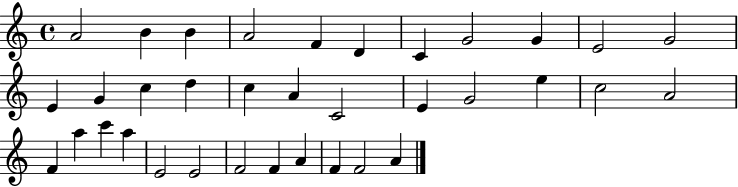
A4/h B4/q B4/q A4/h F4/q D4/q C4/q G4/h G4/q E4/h G4/h E4/q G4/q C5/q D5/q C5/q A4/q C4/h E4/q G4/h E5/q C5/h A4/h F4/q A5/q C6/q A5/q E4/h E4/h F4/h F4/q A4/q F4/q F4/h A4/q